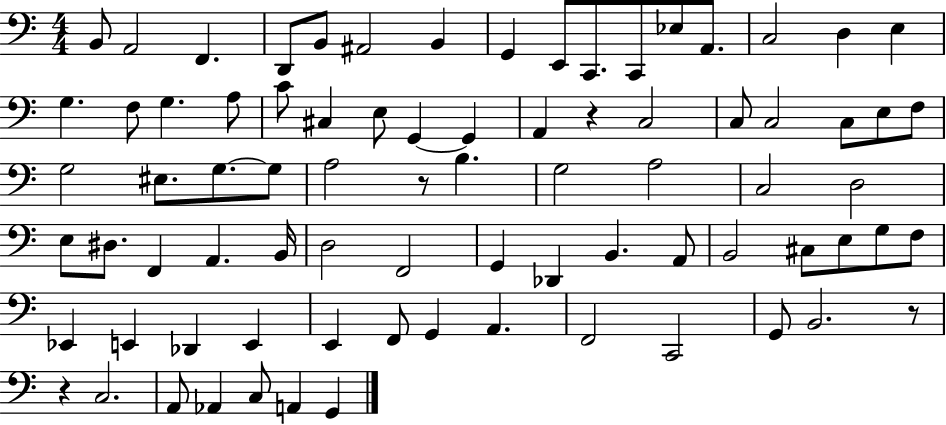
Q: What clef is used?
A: bass